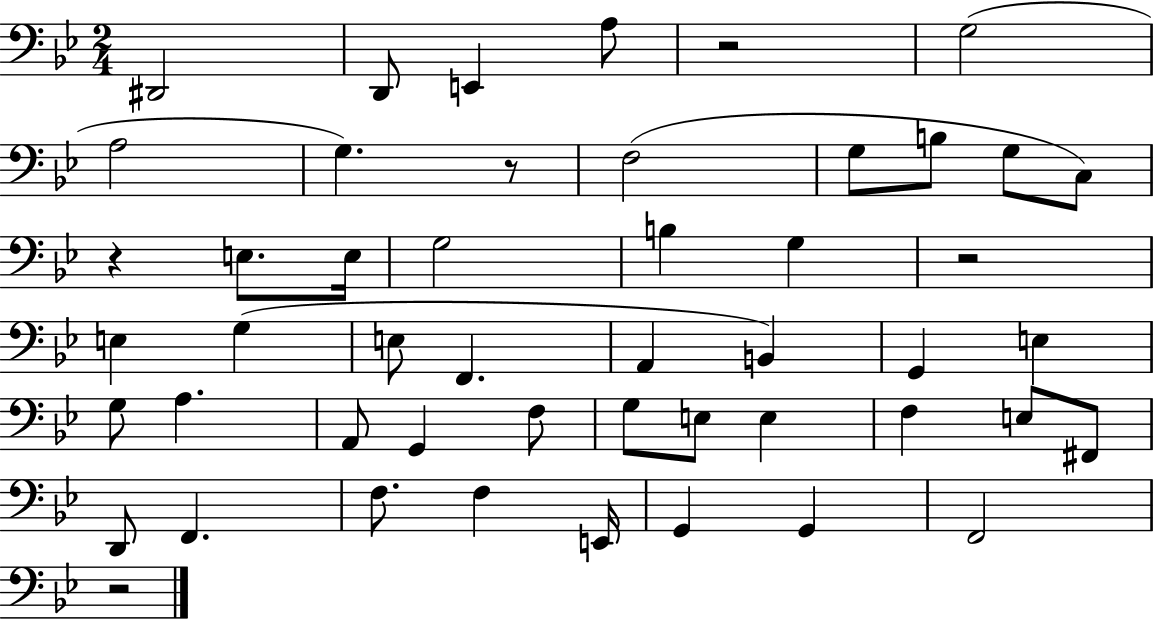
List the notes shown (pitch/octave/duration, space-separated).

D#2/h D2/e E2/q A3/e R/h G3/h A3/h G3/q. R/e F3/h G3/e B3/e G3/e C3/e R/q E3/e. E3/s G3/h B3/q G3/q R/h E3/q G3/q E3/e F2/q. A2/q B2/q G2/q E3/q G3/e A3/q. A2/e G2/q F3/e G3/e E3/e E3/q F3/q E3/e F#2/e D2/e F2/q. F3/e. F3/q E2/s G2/q G2/q F2/h R/h